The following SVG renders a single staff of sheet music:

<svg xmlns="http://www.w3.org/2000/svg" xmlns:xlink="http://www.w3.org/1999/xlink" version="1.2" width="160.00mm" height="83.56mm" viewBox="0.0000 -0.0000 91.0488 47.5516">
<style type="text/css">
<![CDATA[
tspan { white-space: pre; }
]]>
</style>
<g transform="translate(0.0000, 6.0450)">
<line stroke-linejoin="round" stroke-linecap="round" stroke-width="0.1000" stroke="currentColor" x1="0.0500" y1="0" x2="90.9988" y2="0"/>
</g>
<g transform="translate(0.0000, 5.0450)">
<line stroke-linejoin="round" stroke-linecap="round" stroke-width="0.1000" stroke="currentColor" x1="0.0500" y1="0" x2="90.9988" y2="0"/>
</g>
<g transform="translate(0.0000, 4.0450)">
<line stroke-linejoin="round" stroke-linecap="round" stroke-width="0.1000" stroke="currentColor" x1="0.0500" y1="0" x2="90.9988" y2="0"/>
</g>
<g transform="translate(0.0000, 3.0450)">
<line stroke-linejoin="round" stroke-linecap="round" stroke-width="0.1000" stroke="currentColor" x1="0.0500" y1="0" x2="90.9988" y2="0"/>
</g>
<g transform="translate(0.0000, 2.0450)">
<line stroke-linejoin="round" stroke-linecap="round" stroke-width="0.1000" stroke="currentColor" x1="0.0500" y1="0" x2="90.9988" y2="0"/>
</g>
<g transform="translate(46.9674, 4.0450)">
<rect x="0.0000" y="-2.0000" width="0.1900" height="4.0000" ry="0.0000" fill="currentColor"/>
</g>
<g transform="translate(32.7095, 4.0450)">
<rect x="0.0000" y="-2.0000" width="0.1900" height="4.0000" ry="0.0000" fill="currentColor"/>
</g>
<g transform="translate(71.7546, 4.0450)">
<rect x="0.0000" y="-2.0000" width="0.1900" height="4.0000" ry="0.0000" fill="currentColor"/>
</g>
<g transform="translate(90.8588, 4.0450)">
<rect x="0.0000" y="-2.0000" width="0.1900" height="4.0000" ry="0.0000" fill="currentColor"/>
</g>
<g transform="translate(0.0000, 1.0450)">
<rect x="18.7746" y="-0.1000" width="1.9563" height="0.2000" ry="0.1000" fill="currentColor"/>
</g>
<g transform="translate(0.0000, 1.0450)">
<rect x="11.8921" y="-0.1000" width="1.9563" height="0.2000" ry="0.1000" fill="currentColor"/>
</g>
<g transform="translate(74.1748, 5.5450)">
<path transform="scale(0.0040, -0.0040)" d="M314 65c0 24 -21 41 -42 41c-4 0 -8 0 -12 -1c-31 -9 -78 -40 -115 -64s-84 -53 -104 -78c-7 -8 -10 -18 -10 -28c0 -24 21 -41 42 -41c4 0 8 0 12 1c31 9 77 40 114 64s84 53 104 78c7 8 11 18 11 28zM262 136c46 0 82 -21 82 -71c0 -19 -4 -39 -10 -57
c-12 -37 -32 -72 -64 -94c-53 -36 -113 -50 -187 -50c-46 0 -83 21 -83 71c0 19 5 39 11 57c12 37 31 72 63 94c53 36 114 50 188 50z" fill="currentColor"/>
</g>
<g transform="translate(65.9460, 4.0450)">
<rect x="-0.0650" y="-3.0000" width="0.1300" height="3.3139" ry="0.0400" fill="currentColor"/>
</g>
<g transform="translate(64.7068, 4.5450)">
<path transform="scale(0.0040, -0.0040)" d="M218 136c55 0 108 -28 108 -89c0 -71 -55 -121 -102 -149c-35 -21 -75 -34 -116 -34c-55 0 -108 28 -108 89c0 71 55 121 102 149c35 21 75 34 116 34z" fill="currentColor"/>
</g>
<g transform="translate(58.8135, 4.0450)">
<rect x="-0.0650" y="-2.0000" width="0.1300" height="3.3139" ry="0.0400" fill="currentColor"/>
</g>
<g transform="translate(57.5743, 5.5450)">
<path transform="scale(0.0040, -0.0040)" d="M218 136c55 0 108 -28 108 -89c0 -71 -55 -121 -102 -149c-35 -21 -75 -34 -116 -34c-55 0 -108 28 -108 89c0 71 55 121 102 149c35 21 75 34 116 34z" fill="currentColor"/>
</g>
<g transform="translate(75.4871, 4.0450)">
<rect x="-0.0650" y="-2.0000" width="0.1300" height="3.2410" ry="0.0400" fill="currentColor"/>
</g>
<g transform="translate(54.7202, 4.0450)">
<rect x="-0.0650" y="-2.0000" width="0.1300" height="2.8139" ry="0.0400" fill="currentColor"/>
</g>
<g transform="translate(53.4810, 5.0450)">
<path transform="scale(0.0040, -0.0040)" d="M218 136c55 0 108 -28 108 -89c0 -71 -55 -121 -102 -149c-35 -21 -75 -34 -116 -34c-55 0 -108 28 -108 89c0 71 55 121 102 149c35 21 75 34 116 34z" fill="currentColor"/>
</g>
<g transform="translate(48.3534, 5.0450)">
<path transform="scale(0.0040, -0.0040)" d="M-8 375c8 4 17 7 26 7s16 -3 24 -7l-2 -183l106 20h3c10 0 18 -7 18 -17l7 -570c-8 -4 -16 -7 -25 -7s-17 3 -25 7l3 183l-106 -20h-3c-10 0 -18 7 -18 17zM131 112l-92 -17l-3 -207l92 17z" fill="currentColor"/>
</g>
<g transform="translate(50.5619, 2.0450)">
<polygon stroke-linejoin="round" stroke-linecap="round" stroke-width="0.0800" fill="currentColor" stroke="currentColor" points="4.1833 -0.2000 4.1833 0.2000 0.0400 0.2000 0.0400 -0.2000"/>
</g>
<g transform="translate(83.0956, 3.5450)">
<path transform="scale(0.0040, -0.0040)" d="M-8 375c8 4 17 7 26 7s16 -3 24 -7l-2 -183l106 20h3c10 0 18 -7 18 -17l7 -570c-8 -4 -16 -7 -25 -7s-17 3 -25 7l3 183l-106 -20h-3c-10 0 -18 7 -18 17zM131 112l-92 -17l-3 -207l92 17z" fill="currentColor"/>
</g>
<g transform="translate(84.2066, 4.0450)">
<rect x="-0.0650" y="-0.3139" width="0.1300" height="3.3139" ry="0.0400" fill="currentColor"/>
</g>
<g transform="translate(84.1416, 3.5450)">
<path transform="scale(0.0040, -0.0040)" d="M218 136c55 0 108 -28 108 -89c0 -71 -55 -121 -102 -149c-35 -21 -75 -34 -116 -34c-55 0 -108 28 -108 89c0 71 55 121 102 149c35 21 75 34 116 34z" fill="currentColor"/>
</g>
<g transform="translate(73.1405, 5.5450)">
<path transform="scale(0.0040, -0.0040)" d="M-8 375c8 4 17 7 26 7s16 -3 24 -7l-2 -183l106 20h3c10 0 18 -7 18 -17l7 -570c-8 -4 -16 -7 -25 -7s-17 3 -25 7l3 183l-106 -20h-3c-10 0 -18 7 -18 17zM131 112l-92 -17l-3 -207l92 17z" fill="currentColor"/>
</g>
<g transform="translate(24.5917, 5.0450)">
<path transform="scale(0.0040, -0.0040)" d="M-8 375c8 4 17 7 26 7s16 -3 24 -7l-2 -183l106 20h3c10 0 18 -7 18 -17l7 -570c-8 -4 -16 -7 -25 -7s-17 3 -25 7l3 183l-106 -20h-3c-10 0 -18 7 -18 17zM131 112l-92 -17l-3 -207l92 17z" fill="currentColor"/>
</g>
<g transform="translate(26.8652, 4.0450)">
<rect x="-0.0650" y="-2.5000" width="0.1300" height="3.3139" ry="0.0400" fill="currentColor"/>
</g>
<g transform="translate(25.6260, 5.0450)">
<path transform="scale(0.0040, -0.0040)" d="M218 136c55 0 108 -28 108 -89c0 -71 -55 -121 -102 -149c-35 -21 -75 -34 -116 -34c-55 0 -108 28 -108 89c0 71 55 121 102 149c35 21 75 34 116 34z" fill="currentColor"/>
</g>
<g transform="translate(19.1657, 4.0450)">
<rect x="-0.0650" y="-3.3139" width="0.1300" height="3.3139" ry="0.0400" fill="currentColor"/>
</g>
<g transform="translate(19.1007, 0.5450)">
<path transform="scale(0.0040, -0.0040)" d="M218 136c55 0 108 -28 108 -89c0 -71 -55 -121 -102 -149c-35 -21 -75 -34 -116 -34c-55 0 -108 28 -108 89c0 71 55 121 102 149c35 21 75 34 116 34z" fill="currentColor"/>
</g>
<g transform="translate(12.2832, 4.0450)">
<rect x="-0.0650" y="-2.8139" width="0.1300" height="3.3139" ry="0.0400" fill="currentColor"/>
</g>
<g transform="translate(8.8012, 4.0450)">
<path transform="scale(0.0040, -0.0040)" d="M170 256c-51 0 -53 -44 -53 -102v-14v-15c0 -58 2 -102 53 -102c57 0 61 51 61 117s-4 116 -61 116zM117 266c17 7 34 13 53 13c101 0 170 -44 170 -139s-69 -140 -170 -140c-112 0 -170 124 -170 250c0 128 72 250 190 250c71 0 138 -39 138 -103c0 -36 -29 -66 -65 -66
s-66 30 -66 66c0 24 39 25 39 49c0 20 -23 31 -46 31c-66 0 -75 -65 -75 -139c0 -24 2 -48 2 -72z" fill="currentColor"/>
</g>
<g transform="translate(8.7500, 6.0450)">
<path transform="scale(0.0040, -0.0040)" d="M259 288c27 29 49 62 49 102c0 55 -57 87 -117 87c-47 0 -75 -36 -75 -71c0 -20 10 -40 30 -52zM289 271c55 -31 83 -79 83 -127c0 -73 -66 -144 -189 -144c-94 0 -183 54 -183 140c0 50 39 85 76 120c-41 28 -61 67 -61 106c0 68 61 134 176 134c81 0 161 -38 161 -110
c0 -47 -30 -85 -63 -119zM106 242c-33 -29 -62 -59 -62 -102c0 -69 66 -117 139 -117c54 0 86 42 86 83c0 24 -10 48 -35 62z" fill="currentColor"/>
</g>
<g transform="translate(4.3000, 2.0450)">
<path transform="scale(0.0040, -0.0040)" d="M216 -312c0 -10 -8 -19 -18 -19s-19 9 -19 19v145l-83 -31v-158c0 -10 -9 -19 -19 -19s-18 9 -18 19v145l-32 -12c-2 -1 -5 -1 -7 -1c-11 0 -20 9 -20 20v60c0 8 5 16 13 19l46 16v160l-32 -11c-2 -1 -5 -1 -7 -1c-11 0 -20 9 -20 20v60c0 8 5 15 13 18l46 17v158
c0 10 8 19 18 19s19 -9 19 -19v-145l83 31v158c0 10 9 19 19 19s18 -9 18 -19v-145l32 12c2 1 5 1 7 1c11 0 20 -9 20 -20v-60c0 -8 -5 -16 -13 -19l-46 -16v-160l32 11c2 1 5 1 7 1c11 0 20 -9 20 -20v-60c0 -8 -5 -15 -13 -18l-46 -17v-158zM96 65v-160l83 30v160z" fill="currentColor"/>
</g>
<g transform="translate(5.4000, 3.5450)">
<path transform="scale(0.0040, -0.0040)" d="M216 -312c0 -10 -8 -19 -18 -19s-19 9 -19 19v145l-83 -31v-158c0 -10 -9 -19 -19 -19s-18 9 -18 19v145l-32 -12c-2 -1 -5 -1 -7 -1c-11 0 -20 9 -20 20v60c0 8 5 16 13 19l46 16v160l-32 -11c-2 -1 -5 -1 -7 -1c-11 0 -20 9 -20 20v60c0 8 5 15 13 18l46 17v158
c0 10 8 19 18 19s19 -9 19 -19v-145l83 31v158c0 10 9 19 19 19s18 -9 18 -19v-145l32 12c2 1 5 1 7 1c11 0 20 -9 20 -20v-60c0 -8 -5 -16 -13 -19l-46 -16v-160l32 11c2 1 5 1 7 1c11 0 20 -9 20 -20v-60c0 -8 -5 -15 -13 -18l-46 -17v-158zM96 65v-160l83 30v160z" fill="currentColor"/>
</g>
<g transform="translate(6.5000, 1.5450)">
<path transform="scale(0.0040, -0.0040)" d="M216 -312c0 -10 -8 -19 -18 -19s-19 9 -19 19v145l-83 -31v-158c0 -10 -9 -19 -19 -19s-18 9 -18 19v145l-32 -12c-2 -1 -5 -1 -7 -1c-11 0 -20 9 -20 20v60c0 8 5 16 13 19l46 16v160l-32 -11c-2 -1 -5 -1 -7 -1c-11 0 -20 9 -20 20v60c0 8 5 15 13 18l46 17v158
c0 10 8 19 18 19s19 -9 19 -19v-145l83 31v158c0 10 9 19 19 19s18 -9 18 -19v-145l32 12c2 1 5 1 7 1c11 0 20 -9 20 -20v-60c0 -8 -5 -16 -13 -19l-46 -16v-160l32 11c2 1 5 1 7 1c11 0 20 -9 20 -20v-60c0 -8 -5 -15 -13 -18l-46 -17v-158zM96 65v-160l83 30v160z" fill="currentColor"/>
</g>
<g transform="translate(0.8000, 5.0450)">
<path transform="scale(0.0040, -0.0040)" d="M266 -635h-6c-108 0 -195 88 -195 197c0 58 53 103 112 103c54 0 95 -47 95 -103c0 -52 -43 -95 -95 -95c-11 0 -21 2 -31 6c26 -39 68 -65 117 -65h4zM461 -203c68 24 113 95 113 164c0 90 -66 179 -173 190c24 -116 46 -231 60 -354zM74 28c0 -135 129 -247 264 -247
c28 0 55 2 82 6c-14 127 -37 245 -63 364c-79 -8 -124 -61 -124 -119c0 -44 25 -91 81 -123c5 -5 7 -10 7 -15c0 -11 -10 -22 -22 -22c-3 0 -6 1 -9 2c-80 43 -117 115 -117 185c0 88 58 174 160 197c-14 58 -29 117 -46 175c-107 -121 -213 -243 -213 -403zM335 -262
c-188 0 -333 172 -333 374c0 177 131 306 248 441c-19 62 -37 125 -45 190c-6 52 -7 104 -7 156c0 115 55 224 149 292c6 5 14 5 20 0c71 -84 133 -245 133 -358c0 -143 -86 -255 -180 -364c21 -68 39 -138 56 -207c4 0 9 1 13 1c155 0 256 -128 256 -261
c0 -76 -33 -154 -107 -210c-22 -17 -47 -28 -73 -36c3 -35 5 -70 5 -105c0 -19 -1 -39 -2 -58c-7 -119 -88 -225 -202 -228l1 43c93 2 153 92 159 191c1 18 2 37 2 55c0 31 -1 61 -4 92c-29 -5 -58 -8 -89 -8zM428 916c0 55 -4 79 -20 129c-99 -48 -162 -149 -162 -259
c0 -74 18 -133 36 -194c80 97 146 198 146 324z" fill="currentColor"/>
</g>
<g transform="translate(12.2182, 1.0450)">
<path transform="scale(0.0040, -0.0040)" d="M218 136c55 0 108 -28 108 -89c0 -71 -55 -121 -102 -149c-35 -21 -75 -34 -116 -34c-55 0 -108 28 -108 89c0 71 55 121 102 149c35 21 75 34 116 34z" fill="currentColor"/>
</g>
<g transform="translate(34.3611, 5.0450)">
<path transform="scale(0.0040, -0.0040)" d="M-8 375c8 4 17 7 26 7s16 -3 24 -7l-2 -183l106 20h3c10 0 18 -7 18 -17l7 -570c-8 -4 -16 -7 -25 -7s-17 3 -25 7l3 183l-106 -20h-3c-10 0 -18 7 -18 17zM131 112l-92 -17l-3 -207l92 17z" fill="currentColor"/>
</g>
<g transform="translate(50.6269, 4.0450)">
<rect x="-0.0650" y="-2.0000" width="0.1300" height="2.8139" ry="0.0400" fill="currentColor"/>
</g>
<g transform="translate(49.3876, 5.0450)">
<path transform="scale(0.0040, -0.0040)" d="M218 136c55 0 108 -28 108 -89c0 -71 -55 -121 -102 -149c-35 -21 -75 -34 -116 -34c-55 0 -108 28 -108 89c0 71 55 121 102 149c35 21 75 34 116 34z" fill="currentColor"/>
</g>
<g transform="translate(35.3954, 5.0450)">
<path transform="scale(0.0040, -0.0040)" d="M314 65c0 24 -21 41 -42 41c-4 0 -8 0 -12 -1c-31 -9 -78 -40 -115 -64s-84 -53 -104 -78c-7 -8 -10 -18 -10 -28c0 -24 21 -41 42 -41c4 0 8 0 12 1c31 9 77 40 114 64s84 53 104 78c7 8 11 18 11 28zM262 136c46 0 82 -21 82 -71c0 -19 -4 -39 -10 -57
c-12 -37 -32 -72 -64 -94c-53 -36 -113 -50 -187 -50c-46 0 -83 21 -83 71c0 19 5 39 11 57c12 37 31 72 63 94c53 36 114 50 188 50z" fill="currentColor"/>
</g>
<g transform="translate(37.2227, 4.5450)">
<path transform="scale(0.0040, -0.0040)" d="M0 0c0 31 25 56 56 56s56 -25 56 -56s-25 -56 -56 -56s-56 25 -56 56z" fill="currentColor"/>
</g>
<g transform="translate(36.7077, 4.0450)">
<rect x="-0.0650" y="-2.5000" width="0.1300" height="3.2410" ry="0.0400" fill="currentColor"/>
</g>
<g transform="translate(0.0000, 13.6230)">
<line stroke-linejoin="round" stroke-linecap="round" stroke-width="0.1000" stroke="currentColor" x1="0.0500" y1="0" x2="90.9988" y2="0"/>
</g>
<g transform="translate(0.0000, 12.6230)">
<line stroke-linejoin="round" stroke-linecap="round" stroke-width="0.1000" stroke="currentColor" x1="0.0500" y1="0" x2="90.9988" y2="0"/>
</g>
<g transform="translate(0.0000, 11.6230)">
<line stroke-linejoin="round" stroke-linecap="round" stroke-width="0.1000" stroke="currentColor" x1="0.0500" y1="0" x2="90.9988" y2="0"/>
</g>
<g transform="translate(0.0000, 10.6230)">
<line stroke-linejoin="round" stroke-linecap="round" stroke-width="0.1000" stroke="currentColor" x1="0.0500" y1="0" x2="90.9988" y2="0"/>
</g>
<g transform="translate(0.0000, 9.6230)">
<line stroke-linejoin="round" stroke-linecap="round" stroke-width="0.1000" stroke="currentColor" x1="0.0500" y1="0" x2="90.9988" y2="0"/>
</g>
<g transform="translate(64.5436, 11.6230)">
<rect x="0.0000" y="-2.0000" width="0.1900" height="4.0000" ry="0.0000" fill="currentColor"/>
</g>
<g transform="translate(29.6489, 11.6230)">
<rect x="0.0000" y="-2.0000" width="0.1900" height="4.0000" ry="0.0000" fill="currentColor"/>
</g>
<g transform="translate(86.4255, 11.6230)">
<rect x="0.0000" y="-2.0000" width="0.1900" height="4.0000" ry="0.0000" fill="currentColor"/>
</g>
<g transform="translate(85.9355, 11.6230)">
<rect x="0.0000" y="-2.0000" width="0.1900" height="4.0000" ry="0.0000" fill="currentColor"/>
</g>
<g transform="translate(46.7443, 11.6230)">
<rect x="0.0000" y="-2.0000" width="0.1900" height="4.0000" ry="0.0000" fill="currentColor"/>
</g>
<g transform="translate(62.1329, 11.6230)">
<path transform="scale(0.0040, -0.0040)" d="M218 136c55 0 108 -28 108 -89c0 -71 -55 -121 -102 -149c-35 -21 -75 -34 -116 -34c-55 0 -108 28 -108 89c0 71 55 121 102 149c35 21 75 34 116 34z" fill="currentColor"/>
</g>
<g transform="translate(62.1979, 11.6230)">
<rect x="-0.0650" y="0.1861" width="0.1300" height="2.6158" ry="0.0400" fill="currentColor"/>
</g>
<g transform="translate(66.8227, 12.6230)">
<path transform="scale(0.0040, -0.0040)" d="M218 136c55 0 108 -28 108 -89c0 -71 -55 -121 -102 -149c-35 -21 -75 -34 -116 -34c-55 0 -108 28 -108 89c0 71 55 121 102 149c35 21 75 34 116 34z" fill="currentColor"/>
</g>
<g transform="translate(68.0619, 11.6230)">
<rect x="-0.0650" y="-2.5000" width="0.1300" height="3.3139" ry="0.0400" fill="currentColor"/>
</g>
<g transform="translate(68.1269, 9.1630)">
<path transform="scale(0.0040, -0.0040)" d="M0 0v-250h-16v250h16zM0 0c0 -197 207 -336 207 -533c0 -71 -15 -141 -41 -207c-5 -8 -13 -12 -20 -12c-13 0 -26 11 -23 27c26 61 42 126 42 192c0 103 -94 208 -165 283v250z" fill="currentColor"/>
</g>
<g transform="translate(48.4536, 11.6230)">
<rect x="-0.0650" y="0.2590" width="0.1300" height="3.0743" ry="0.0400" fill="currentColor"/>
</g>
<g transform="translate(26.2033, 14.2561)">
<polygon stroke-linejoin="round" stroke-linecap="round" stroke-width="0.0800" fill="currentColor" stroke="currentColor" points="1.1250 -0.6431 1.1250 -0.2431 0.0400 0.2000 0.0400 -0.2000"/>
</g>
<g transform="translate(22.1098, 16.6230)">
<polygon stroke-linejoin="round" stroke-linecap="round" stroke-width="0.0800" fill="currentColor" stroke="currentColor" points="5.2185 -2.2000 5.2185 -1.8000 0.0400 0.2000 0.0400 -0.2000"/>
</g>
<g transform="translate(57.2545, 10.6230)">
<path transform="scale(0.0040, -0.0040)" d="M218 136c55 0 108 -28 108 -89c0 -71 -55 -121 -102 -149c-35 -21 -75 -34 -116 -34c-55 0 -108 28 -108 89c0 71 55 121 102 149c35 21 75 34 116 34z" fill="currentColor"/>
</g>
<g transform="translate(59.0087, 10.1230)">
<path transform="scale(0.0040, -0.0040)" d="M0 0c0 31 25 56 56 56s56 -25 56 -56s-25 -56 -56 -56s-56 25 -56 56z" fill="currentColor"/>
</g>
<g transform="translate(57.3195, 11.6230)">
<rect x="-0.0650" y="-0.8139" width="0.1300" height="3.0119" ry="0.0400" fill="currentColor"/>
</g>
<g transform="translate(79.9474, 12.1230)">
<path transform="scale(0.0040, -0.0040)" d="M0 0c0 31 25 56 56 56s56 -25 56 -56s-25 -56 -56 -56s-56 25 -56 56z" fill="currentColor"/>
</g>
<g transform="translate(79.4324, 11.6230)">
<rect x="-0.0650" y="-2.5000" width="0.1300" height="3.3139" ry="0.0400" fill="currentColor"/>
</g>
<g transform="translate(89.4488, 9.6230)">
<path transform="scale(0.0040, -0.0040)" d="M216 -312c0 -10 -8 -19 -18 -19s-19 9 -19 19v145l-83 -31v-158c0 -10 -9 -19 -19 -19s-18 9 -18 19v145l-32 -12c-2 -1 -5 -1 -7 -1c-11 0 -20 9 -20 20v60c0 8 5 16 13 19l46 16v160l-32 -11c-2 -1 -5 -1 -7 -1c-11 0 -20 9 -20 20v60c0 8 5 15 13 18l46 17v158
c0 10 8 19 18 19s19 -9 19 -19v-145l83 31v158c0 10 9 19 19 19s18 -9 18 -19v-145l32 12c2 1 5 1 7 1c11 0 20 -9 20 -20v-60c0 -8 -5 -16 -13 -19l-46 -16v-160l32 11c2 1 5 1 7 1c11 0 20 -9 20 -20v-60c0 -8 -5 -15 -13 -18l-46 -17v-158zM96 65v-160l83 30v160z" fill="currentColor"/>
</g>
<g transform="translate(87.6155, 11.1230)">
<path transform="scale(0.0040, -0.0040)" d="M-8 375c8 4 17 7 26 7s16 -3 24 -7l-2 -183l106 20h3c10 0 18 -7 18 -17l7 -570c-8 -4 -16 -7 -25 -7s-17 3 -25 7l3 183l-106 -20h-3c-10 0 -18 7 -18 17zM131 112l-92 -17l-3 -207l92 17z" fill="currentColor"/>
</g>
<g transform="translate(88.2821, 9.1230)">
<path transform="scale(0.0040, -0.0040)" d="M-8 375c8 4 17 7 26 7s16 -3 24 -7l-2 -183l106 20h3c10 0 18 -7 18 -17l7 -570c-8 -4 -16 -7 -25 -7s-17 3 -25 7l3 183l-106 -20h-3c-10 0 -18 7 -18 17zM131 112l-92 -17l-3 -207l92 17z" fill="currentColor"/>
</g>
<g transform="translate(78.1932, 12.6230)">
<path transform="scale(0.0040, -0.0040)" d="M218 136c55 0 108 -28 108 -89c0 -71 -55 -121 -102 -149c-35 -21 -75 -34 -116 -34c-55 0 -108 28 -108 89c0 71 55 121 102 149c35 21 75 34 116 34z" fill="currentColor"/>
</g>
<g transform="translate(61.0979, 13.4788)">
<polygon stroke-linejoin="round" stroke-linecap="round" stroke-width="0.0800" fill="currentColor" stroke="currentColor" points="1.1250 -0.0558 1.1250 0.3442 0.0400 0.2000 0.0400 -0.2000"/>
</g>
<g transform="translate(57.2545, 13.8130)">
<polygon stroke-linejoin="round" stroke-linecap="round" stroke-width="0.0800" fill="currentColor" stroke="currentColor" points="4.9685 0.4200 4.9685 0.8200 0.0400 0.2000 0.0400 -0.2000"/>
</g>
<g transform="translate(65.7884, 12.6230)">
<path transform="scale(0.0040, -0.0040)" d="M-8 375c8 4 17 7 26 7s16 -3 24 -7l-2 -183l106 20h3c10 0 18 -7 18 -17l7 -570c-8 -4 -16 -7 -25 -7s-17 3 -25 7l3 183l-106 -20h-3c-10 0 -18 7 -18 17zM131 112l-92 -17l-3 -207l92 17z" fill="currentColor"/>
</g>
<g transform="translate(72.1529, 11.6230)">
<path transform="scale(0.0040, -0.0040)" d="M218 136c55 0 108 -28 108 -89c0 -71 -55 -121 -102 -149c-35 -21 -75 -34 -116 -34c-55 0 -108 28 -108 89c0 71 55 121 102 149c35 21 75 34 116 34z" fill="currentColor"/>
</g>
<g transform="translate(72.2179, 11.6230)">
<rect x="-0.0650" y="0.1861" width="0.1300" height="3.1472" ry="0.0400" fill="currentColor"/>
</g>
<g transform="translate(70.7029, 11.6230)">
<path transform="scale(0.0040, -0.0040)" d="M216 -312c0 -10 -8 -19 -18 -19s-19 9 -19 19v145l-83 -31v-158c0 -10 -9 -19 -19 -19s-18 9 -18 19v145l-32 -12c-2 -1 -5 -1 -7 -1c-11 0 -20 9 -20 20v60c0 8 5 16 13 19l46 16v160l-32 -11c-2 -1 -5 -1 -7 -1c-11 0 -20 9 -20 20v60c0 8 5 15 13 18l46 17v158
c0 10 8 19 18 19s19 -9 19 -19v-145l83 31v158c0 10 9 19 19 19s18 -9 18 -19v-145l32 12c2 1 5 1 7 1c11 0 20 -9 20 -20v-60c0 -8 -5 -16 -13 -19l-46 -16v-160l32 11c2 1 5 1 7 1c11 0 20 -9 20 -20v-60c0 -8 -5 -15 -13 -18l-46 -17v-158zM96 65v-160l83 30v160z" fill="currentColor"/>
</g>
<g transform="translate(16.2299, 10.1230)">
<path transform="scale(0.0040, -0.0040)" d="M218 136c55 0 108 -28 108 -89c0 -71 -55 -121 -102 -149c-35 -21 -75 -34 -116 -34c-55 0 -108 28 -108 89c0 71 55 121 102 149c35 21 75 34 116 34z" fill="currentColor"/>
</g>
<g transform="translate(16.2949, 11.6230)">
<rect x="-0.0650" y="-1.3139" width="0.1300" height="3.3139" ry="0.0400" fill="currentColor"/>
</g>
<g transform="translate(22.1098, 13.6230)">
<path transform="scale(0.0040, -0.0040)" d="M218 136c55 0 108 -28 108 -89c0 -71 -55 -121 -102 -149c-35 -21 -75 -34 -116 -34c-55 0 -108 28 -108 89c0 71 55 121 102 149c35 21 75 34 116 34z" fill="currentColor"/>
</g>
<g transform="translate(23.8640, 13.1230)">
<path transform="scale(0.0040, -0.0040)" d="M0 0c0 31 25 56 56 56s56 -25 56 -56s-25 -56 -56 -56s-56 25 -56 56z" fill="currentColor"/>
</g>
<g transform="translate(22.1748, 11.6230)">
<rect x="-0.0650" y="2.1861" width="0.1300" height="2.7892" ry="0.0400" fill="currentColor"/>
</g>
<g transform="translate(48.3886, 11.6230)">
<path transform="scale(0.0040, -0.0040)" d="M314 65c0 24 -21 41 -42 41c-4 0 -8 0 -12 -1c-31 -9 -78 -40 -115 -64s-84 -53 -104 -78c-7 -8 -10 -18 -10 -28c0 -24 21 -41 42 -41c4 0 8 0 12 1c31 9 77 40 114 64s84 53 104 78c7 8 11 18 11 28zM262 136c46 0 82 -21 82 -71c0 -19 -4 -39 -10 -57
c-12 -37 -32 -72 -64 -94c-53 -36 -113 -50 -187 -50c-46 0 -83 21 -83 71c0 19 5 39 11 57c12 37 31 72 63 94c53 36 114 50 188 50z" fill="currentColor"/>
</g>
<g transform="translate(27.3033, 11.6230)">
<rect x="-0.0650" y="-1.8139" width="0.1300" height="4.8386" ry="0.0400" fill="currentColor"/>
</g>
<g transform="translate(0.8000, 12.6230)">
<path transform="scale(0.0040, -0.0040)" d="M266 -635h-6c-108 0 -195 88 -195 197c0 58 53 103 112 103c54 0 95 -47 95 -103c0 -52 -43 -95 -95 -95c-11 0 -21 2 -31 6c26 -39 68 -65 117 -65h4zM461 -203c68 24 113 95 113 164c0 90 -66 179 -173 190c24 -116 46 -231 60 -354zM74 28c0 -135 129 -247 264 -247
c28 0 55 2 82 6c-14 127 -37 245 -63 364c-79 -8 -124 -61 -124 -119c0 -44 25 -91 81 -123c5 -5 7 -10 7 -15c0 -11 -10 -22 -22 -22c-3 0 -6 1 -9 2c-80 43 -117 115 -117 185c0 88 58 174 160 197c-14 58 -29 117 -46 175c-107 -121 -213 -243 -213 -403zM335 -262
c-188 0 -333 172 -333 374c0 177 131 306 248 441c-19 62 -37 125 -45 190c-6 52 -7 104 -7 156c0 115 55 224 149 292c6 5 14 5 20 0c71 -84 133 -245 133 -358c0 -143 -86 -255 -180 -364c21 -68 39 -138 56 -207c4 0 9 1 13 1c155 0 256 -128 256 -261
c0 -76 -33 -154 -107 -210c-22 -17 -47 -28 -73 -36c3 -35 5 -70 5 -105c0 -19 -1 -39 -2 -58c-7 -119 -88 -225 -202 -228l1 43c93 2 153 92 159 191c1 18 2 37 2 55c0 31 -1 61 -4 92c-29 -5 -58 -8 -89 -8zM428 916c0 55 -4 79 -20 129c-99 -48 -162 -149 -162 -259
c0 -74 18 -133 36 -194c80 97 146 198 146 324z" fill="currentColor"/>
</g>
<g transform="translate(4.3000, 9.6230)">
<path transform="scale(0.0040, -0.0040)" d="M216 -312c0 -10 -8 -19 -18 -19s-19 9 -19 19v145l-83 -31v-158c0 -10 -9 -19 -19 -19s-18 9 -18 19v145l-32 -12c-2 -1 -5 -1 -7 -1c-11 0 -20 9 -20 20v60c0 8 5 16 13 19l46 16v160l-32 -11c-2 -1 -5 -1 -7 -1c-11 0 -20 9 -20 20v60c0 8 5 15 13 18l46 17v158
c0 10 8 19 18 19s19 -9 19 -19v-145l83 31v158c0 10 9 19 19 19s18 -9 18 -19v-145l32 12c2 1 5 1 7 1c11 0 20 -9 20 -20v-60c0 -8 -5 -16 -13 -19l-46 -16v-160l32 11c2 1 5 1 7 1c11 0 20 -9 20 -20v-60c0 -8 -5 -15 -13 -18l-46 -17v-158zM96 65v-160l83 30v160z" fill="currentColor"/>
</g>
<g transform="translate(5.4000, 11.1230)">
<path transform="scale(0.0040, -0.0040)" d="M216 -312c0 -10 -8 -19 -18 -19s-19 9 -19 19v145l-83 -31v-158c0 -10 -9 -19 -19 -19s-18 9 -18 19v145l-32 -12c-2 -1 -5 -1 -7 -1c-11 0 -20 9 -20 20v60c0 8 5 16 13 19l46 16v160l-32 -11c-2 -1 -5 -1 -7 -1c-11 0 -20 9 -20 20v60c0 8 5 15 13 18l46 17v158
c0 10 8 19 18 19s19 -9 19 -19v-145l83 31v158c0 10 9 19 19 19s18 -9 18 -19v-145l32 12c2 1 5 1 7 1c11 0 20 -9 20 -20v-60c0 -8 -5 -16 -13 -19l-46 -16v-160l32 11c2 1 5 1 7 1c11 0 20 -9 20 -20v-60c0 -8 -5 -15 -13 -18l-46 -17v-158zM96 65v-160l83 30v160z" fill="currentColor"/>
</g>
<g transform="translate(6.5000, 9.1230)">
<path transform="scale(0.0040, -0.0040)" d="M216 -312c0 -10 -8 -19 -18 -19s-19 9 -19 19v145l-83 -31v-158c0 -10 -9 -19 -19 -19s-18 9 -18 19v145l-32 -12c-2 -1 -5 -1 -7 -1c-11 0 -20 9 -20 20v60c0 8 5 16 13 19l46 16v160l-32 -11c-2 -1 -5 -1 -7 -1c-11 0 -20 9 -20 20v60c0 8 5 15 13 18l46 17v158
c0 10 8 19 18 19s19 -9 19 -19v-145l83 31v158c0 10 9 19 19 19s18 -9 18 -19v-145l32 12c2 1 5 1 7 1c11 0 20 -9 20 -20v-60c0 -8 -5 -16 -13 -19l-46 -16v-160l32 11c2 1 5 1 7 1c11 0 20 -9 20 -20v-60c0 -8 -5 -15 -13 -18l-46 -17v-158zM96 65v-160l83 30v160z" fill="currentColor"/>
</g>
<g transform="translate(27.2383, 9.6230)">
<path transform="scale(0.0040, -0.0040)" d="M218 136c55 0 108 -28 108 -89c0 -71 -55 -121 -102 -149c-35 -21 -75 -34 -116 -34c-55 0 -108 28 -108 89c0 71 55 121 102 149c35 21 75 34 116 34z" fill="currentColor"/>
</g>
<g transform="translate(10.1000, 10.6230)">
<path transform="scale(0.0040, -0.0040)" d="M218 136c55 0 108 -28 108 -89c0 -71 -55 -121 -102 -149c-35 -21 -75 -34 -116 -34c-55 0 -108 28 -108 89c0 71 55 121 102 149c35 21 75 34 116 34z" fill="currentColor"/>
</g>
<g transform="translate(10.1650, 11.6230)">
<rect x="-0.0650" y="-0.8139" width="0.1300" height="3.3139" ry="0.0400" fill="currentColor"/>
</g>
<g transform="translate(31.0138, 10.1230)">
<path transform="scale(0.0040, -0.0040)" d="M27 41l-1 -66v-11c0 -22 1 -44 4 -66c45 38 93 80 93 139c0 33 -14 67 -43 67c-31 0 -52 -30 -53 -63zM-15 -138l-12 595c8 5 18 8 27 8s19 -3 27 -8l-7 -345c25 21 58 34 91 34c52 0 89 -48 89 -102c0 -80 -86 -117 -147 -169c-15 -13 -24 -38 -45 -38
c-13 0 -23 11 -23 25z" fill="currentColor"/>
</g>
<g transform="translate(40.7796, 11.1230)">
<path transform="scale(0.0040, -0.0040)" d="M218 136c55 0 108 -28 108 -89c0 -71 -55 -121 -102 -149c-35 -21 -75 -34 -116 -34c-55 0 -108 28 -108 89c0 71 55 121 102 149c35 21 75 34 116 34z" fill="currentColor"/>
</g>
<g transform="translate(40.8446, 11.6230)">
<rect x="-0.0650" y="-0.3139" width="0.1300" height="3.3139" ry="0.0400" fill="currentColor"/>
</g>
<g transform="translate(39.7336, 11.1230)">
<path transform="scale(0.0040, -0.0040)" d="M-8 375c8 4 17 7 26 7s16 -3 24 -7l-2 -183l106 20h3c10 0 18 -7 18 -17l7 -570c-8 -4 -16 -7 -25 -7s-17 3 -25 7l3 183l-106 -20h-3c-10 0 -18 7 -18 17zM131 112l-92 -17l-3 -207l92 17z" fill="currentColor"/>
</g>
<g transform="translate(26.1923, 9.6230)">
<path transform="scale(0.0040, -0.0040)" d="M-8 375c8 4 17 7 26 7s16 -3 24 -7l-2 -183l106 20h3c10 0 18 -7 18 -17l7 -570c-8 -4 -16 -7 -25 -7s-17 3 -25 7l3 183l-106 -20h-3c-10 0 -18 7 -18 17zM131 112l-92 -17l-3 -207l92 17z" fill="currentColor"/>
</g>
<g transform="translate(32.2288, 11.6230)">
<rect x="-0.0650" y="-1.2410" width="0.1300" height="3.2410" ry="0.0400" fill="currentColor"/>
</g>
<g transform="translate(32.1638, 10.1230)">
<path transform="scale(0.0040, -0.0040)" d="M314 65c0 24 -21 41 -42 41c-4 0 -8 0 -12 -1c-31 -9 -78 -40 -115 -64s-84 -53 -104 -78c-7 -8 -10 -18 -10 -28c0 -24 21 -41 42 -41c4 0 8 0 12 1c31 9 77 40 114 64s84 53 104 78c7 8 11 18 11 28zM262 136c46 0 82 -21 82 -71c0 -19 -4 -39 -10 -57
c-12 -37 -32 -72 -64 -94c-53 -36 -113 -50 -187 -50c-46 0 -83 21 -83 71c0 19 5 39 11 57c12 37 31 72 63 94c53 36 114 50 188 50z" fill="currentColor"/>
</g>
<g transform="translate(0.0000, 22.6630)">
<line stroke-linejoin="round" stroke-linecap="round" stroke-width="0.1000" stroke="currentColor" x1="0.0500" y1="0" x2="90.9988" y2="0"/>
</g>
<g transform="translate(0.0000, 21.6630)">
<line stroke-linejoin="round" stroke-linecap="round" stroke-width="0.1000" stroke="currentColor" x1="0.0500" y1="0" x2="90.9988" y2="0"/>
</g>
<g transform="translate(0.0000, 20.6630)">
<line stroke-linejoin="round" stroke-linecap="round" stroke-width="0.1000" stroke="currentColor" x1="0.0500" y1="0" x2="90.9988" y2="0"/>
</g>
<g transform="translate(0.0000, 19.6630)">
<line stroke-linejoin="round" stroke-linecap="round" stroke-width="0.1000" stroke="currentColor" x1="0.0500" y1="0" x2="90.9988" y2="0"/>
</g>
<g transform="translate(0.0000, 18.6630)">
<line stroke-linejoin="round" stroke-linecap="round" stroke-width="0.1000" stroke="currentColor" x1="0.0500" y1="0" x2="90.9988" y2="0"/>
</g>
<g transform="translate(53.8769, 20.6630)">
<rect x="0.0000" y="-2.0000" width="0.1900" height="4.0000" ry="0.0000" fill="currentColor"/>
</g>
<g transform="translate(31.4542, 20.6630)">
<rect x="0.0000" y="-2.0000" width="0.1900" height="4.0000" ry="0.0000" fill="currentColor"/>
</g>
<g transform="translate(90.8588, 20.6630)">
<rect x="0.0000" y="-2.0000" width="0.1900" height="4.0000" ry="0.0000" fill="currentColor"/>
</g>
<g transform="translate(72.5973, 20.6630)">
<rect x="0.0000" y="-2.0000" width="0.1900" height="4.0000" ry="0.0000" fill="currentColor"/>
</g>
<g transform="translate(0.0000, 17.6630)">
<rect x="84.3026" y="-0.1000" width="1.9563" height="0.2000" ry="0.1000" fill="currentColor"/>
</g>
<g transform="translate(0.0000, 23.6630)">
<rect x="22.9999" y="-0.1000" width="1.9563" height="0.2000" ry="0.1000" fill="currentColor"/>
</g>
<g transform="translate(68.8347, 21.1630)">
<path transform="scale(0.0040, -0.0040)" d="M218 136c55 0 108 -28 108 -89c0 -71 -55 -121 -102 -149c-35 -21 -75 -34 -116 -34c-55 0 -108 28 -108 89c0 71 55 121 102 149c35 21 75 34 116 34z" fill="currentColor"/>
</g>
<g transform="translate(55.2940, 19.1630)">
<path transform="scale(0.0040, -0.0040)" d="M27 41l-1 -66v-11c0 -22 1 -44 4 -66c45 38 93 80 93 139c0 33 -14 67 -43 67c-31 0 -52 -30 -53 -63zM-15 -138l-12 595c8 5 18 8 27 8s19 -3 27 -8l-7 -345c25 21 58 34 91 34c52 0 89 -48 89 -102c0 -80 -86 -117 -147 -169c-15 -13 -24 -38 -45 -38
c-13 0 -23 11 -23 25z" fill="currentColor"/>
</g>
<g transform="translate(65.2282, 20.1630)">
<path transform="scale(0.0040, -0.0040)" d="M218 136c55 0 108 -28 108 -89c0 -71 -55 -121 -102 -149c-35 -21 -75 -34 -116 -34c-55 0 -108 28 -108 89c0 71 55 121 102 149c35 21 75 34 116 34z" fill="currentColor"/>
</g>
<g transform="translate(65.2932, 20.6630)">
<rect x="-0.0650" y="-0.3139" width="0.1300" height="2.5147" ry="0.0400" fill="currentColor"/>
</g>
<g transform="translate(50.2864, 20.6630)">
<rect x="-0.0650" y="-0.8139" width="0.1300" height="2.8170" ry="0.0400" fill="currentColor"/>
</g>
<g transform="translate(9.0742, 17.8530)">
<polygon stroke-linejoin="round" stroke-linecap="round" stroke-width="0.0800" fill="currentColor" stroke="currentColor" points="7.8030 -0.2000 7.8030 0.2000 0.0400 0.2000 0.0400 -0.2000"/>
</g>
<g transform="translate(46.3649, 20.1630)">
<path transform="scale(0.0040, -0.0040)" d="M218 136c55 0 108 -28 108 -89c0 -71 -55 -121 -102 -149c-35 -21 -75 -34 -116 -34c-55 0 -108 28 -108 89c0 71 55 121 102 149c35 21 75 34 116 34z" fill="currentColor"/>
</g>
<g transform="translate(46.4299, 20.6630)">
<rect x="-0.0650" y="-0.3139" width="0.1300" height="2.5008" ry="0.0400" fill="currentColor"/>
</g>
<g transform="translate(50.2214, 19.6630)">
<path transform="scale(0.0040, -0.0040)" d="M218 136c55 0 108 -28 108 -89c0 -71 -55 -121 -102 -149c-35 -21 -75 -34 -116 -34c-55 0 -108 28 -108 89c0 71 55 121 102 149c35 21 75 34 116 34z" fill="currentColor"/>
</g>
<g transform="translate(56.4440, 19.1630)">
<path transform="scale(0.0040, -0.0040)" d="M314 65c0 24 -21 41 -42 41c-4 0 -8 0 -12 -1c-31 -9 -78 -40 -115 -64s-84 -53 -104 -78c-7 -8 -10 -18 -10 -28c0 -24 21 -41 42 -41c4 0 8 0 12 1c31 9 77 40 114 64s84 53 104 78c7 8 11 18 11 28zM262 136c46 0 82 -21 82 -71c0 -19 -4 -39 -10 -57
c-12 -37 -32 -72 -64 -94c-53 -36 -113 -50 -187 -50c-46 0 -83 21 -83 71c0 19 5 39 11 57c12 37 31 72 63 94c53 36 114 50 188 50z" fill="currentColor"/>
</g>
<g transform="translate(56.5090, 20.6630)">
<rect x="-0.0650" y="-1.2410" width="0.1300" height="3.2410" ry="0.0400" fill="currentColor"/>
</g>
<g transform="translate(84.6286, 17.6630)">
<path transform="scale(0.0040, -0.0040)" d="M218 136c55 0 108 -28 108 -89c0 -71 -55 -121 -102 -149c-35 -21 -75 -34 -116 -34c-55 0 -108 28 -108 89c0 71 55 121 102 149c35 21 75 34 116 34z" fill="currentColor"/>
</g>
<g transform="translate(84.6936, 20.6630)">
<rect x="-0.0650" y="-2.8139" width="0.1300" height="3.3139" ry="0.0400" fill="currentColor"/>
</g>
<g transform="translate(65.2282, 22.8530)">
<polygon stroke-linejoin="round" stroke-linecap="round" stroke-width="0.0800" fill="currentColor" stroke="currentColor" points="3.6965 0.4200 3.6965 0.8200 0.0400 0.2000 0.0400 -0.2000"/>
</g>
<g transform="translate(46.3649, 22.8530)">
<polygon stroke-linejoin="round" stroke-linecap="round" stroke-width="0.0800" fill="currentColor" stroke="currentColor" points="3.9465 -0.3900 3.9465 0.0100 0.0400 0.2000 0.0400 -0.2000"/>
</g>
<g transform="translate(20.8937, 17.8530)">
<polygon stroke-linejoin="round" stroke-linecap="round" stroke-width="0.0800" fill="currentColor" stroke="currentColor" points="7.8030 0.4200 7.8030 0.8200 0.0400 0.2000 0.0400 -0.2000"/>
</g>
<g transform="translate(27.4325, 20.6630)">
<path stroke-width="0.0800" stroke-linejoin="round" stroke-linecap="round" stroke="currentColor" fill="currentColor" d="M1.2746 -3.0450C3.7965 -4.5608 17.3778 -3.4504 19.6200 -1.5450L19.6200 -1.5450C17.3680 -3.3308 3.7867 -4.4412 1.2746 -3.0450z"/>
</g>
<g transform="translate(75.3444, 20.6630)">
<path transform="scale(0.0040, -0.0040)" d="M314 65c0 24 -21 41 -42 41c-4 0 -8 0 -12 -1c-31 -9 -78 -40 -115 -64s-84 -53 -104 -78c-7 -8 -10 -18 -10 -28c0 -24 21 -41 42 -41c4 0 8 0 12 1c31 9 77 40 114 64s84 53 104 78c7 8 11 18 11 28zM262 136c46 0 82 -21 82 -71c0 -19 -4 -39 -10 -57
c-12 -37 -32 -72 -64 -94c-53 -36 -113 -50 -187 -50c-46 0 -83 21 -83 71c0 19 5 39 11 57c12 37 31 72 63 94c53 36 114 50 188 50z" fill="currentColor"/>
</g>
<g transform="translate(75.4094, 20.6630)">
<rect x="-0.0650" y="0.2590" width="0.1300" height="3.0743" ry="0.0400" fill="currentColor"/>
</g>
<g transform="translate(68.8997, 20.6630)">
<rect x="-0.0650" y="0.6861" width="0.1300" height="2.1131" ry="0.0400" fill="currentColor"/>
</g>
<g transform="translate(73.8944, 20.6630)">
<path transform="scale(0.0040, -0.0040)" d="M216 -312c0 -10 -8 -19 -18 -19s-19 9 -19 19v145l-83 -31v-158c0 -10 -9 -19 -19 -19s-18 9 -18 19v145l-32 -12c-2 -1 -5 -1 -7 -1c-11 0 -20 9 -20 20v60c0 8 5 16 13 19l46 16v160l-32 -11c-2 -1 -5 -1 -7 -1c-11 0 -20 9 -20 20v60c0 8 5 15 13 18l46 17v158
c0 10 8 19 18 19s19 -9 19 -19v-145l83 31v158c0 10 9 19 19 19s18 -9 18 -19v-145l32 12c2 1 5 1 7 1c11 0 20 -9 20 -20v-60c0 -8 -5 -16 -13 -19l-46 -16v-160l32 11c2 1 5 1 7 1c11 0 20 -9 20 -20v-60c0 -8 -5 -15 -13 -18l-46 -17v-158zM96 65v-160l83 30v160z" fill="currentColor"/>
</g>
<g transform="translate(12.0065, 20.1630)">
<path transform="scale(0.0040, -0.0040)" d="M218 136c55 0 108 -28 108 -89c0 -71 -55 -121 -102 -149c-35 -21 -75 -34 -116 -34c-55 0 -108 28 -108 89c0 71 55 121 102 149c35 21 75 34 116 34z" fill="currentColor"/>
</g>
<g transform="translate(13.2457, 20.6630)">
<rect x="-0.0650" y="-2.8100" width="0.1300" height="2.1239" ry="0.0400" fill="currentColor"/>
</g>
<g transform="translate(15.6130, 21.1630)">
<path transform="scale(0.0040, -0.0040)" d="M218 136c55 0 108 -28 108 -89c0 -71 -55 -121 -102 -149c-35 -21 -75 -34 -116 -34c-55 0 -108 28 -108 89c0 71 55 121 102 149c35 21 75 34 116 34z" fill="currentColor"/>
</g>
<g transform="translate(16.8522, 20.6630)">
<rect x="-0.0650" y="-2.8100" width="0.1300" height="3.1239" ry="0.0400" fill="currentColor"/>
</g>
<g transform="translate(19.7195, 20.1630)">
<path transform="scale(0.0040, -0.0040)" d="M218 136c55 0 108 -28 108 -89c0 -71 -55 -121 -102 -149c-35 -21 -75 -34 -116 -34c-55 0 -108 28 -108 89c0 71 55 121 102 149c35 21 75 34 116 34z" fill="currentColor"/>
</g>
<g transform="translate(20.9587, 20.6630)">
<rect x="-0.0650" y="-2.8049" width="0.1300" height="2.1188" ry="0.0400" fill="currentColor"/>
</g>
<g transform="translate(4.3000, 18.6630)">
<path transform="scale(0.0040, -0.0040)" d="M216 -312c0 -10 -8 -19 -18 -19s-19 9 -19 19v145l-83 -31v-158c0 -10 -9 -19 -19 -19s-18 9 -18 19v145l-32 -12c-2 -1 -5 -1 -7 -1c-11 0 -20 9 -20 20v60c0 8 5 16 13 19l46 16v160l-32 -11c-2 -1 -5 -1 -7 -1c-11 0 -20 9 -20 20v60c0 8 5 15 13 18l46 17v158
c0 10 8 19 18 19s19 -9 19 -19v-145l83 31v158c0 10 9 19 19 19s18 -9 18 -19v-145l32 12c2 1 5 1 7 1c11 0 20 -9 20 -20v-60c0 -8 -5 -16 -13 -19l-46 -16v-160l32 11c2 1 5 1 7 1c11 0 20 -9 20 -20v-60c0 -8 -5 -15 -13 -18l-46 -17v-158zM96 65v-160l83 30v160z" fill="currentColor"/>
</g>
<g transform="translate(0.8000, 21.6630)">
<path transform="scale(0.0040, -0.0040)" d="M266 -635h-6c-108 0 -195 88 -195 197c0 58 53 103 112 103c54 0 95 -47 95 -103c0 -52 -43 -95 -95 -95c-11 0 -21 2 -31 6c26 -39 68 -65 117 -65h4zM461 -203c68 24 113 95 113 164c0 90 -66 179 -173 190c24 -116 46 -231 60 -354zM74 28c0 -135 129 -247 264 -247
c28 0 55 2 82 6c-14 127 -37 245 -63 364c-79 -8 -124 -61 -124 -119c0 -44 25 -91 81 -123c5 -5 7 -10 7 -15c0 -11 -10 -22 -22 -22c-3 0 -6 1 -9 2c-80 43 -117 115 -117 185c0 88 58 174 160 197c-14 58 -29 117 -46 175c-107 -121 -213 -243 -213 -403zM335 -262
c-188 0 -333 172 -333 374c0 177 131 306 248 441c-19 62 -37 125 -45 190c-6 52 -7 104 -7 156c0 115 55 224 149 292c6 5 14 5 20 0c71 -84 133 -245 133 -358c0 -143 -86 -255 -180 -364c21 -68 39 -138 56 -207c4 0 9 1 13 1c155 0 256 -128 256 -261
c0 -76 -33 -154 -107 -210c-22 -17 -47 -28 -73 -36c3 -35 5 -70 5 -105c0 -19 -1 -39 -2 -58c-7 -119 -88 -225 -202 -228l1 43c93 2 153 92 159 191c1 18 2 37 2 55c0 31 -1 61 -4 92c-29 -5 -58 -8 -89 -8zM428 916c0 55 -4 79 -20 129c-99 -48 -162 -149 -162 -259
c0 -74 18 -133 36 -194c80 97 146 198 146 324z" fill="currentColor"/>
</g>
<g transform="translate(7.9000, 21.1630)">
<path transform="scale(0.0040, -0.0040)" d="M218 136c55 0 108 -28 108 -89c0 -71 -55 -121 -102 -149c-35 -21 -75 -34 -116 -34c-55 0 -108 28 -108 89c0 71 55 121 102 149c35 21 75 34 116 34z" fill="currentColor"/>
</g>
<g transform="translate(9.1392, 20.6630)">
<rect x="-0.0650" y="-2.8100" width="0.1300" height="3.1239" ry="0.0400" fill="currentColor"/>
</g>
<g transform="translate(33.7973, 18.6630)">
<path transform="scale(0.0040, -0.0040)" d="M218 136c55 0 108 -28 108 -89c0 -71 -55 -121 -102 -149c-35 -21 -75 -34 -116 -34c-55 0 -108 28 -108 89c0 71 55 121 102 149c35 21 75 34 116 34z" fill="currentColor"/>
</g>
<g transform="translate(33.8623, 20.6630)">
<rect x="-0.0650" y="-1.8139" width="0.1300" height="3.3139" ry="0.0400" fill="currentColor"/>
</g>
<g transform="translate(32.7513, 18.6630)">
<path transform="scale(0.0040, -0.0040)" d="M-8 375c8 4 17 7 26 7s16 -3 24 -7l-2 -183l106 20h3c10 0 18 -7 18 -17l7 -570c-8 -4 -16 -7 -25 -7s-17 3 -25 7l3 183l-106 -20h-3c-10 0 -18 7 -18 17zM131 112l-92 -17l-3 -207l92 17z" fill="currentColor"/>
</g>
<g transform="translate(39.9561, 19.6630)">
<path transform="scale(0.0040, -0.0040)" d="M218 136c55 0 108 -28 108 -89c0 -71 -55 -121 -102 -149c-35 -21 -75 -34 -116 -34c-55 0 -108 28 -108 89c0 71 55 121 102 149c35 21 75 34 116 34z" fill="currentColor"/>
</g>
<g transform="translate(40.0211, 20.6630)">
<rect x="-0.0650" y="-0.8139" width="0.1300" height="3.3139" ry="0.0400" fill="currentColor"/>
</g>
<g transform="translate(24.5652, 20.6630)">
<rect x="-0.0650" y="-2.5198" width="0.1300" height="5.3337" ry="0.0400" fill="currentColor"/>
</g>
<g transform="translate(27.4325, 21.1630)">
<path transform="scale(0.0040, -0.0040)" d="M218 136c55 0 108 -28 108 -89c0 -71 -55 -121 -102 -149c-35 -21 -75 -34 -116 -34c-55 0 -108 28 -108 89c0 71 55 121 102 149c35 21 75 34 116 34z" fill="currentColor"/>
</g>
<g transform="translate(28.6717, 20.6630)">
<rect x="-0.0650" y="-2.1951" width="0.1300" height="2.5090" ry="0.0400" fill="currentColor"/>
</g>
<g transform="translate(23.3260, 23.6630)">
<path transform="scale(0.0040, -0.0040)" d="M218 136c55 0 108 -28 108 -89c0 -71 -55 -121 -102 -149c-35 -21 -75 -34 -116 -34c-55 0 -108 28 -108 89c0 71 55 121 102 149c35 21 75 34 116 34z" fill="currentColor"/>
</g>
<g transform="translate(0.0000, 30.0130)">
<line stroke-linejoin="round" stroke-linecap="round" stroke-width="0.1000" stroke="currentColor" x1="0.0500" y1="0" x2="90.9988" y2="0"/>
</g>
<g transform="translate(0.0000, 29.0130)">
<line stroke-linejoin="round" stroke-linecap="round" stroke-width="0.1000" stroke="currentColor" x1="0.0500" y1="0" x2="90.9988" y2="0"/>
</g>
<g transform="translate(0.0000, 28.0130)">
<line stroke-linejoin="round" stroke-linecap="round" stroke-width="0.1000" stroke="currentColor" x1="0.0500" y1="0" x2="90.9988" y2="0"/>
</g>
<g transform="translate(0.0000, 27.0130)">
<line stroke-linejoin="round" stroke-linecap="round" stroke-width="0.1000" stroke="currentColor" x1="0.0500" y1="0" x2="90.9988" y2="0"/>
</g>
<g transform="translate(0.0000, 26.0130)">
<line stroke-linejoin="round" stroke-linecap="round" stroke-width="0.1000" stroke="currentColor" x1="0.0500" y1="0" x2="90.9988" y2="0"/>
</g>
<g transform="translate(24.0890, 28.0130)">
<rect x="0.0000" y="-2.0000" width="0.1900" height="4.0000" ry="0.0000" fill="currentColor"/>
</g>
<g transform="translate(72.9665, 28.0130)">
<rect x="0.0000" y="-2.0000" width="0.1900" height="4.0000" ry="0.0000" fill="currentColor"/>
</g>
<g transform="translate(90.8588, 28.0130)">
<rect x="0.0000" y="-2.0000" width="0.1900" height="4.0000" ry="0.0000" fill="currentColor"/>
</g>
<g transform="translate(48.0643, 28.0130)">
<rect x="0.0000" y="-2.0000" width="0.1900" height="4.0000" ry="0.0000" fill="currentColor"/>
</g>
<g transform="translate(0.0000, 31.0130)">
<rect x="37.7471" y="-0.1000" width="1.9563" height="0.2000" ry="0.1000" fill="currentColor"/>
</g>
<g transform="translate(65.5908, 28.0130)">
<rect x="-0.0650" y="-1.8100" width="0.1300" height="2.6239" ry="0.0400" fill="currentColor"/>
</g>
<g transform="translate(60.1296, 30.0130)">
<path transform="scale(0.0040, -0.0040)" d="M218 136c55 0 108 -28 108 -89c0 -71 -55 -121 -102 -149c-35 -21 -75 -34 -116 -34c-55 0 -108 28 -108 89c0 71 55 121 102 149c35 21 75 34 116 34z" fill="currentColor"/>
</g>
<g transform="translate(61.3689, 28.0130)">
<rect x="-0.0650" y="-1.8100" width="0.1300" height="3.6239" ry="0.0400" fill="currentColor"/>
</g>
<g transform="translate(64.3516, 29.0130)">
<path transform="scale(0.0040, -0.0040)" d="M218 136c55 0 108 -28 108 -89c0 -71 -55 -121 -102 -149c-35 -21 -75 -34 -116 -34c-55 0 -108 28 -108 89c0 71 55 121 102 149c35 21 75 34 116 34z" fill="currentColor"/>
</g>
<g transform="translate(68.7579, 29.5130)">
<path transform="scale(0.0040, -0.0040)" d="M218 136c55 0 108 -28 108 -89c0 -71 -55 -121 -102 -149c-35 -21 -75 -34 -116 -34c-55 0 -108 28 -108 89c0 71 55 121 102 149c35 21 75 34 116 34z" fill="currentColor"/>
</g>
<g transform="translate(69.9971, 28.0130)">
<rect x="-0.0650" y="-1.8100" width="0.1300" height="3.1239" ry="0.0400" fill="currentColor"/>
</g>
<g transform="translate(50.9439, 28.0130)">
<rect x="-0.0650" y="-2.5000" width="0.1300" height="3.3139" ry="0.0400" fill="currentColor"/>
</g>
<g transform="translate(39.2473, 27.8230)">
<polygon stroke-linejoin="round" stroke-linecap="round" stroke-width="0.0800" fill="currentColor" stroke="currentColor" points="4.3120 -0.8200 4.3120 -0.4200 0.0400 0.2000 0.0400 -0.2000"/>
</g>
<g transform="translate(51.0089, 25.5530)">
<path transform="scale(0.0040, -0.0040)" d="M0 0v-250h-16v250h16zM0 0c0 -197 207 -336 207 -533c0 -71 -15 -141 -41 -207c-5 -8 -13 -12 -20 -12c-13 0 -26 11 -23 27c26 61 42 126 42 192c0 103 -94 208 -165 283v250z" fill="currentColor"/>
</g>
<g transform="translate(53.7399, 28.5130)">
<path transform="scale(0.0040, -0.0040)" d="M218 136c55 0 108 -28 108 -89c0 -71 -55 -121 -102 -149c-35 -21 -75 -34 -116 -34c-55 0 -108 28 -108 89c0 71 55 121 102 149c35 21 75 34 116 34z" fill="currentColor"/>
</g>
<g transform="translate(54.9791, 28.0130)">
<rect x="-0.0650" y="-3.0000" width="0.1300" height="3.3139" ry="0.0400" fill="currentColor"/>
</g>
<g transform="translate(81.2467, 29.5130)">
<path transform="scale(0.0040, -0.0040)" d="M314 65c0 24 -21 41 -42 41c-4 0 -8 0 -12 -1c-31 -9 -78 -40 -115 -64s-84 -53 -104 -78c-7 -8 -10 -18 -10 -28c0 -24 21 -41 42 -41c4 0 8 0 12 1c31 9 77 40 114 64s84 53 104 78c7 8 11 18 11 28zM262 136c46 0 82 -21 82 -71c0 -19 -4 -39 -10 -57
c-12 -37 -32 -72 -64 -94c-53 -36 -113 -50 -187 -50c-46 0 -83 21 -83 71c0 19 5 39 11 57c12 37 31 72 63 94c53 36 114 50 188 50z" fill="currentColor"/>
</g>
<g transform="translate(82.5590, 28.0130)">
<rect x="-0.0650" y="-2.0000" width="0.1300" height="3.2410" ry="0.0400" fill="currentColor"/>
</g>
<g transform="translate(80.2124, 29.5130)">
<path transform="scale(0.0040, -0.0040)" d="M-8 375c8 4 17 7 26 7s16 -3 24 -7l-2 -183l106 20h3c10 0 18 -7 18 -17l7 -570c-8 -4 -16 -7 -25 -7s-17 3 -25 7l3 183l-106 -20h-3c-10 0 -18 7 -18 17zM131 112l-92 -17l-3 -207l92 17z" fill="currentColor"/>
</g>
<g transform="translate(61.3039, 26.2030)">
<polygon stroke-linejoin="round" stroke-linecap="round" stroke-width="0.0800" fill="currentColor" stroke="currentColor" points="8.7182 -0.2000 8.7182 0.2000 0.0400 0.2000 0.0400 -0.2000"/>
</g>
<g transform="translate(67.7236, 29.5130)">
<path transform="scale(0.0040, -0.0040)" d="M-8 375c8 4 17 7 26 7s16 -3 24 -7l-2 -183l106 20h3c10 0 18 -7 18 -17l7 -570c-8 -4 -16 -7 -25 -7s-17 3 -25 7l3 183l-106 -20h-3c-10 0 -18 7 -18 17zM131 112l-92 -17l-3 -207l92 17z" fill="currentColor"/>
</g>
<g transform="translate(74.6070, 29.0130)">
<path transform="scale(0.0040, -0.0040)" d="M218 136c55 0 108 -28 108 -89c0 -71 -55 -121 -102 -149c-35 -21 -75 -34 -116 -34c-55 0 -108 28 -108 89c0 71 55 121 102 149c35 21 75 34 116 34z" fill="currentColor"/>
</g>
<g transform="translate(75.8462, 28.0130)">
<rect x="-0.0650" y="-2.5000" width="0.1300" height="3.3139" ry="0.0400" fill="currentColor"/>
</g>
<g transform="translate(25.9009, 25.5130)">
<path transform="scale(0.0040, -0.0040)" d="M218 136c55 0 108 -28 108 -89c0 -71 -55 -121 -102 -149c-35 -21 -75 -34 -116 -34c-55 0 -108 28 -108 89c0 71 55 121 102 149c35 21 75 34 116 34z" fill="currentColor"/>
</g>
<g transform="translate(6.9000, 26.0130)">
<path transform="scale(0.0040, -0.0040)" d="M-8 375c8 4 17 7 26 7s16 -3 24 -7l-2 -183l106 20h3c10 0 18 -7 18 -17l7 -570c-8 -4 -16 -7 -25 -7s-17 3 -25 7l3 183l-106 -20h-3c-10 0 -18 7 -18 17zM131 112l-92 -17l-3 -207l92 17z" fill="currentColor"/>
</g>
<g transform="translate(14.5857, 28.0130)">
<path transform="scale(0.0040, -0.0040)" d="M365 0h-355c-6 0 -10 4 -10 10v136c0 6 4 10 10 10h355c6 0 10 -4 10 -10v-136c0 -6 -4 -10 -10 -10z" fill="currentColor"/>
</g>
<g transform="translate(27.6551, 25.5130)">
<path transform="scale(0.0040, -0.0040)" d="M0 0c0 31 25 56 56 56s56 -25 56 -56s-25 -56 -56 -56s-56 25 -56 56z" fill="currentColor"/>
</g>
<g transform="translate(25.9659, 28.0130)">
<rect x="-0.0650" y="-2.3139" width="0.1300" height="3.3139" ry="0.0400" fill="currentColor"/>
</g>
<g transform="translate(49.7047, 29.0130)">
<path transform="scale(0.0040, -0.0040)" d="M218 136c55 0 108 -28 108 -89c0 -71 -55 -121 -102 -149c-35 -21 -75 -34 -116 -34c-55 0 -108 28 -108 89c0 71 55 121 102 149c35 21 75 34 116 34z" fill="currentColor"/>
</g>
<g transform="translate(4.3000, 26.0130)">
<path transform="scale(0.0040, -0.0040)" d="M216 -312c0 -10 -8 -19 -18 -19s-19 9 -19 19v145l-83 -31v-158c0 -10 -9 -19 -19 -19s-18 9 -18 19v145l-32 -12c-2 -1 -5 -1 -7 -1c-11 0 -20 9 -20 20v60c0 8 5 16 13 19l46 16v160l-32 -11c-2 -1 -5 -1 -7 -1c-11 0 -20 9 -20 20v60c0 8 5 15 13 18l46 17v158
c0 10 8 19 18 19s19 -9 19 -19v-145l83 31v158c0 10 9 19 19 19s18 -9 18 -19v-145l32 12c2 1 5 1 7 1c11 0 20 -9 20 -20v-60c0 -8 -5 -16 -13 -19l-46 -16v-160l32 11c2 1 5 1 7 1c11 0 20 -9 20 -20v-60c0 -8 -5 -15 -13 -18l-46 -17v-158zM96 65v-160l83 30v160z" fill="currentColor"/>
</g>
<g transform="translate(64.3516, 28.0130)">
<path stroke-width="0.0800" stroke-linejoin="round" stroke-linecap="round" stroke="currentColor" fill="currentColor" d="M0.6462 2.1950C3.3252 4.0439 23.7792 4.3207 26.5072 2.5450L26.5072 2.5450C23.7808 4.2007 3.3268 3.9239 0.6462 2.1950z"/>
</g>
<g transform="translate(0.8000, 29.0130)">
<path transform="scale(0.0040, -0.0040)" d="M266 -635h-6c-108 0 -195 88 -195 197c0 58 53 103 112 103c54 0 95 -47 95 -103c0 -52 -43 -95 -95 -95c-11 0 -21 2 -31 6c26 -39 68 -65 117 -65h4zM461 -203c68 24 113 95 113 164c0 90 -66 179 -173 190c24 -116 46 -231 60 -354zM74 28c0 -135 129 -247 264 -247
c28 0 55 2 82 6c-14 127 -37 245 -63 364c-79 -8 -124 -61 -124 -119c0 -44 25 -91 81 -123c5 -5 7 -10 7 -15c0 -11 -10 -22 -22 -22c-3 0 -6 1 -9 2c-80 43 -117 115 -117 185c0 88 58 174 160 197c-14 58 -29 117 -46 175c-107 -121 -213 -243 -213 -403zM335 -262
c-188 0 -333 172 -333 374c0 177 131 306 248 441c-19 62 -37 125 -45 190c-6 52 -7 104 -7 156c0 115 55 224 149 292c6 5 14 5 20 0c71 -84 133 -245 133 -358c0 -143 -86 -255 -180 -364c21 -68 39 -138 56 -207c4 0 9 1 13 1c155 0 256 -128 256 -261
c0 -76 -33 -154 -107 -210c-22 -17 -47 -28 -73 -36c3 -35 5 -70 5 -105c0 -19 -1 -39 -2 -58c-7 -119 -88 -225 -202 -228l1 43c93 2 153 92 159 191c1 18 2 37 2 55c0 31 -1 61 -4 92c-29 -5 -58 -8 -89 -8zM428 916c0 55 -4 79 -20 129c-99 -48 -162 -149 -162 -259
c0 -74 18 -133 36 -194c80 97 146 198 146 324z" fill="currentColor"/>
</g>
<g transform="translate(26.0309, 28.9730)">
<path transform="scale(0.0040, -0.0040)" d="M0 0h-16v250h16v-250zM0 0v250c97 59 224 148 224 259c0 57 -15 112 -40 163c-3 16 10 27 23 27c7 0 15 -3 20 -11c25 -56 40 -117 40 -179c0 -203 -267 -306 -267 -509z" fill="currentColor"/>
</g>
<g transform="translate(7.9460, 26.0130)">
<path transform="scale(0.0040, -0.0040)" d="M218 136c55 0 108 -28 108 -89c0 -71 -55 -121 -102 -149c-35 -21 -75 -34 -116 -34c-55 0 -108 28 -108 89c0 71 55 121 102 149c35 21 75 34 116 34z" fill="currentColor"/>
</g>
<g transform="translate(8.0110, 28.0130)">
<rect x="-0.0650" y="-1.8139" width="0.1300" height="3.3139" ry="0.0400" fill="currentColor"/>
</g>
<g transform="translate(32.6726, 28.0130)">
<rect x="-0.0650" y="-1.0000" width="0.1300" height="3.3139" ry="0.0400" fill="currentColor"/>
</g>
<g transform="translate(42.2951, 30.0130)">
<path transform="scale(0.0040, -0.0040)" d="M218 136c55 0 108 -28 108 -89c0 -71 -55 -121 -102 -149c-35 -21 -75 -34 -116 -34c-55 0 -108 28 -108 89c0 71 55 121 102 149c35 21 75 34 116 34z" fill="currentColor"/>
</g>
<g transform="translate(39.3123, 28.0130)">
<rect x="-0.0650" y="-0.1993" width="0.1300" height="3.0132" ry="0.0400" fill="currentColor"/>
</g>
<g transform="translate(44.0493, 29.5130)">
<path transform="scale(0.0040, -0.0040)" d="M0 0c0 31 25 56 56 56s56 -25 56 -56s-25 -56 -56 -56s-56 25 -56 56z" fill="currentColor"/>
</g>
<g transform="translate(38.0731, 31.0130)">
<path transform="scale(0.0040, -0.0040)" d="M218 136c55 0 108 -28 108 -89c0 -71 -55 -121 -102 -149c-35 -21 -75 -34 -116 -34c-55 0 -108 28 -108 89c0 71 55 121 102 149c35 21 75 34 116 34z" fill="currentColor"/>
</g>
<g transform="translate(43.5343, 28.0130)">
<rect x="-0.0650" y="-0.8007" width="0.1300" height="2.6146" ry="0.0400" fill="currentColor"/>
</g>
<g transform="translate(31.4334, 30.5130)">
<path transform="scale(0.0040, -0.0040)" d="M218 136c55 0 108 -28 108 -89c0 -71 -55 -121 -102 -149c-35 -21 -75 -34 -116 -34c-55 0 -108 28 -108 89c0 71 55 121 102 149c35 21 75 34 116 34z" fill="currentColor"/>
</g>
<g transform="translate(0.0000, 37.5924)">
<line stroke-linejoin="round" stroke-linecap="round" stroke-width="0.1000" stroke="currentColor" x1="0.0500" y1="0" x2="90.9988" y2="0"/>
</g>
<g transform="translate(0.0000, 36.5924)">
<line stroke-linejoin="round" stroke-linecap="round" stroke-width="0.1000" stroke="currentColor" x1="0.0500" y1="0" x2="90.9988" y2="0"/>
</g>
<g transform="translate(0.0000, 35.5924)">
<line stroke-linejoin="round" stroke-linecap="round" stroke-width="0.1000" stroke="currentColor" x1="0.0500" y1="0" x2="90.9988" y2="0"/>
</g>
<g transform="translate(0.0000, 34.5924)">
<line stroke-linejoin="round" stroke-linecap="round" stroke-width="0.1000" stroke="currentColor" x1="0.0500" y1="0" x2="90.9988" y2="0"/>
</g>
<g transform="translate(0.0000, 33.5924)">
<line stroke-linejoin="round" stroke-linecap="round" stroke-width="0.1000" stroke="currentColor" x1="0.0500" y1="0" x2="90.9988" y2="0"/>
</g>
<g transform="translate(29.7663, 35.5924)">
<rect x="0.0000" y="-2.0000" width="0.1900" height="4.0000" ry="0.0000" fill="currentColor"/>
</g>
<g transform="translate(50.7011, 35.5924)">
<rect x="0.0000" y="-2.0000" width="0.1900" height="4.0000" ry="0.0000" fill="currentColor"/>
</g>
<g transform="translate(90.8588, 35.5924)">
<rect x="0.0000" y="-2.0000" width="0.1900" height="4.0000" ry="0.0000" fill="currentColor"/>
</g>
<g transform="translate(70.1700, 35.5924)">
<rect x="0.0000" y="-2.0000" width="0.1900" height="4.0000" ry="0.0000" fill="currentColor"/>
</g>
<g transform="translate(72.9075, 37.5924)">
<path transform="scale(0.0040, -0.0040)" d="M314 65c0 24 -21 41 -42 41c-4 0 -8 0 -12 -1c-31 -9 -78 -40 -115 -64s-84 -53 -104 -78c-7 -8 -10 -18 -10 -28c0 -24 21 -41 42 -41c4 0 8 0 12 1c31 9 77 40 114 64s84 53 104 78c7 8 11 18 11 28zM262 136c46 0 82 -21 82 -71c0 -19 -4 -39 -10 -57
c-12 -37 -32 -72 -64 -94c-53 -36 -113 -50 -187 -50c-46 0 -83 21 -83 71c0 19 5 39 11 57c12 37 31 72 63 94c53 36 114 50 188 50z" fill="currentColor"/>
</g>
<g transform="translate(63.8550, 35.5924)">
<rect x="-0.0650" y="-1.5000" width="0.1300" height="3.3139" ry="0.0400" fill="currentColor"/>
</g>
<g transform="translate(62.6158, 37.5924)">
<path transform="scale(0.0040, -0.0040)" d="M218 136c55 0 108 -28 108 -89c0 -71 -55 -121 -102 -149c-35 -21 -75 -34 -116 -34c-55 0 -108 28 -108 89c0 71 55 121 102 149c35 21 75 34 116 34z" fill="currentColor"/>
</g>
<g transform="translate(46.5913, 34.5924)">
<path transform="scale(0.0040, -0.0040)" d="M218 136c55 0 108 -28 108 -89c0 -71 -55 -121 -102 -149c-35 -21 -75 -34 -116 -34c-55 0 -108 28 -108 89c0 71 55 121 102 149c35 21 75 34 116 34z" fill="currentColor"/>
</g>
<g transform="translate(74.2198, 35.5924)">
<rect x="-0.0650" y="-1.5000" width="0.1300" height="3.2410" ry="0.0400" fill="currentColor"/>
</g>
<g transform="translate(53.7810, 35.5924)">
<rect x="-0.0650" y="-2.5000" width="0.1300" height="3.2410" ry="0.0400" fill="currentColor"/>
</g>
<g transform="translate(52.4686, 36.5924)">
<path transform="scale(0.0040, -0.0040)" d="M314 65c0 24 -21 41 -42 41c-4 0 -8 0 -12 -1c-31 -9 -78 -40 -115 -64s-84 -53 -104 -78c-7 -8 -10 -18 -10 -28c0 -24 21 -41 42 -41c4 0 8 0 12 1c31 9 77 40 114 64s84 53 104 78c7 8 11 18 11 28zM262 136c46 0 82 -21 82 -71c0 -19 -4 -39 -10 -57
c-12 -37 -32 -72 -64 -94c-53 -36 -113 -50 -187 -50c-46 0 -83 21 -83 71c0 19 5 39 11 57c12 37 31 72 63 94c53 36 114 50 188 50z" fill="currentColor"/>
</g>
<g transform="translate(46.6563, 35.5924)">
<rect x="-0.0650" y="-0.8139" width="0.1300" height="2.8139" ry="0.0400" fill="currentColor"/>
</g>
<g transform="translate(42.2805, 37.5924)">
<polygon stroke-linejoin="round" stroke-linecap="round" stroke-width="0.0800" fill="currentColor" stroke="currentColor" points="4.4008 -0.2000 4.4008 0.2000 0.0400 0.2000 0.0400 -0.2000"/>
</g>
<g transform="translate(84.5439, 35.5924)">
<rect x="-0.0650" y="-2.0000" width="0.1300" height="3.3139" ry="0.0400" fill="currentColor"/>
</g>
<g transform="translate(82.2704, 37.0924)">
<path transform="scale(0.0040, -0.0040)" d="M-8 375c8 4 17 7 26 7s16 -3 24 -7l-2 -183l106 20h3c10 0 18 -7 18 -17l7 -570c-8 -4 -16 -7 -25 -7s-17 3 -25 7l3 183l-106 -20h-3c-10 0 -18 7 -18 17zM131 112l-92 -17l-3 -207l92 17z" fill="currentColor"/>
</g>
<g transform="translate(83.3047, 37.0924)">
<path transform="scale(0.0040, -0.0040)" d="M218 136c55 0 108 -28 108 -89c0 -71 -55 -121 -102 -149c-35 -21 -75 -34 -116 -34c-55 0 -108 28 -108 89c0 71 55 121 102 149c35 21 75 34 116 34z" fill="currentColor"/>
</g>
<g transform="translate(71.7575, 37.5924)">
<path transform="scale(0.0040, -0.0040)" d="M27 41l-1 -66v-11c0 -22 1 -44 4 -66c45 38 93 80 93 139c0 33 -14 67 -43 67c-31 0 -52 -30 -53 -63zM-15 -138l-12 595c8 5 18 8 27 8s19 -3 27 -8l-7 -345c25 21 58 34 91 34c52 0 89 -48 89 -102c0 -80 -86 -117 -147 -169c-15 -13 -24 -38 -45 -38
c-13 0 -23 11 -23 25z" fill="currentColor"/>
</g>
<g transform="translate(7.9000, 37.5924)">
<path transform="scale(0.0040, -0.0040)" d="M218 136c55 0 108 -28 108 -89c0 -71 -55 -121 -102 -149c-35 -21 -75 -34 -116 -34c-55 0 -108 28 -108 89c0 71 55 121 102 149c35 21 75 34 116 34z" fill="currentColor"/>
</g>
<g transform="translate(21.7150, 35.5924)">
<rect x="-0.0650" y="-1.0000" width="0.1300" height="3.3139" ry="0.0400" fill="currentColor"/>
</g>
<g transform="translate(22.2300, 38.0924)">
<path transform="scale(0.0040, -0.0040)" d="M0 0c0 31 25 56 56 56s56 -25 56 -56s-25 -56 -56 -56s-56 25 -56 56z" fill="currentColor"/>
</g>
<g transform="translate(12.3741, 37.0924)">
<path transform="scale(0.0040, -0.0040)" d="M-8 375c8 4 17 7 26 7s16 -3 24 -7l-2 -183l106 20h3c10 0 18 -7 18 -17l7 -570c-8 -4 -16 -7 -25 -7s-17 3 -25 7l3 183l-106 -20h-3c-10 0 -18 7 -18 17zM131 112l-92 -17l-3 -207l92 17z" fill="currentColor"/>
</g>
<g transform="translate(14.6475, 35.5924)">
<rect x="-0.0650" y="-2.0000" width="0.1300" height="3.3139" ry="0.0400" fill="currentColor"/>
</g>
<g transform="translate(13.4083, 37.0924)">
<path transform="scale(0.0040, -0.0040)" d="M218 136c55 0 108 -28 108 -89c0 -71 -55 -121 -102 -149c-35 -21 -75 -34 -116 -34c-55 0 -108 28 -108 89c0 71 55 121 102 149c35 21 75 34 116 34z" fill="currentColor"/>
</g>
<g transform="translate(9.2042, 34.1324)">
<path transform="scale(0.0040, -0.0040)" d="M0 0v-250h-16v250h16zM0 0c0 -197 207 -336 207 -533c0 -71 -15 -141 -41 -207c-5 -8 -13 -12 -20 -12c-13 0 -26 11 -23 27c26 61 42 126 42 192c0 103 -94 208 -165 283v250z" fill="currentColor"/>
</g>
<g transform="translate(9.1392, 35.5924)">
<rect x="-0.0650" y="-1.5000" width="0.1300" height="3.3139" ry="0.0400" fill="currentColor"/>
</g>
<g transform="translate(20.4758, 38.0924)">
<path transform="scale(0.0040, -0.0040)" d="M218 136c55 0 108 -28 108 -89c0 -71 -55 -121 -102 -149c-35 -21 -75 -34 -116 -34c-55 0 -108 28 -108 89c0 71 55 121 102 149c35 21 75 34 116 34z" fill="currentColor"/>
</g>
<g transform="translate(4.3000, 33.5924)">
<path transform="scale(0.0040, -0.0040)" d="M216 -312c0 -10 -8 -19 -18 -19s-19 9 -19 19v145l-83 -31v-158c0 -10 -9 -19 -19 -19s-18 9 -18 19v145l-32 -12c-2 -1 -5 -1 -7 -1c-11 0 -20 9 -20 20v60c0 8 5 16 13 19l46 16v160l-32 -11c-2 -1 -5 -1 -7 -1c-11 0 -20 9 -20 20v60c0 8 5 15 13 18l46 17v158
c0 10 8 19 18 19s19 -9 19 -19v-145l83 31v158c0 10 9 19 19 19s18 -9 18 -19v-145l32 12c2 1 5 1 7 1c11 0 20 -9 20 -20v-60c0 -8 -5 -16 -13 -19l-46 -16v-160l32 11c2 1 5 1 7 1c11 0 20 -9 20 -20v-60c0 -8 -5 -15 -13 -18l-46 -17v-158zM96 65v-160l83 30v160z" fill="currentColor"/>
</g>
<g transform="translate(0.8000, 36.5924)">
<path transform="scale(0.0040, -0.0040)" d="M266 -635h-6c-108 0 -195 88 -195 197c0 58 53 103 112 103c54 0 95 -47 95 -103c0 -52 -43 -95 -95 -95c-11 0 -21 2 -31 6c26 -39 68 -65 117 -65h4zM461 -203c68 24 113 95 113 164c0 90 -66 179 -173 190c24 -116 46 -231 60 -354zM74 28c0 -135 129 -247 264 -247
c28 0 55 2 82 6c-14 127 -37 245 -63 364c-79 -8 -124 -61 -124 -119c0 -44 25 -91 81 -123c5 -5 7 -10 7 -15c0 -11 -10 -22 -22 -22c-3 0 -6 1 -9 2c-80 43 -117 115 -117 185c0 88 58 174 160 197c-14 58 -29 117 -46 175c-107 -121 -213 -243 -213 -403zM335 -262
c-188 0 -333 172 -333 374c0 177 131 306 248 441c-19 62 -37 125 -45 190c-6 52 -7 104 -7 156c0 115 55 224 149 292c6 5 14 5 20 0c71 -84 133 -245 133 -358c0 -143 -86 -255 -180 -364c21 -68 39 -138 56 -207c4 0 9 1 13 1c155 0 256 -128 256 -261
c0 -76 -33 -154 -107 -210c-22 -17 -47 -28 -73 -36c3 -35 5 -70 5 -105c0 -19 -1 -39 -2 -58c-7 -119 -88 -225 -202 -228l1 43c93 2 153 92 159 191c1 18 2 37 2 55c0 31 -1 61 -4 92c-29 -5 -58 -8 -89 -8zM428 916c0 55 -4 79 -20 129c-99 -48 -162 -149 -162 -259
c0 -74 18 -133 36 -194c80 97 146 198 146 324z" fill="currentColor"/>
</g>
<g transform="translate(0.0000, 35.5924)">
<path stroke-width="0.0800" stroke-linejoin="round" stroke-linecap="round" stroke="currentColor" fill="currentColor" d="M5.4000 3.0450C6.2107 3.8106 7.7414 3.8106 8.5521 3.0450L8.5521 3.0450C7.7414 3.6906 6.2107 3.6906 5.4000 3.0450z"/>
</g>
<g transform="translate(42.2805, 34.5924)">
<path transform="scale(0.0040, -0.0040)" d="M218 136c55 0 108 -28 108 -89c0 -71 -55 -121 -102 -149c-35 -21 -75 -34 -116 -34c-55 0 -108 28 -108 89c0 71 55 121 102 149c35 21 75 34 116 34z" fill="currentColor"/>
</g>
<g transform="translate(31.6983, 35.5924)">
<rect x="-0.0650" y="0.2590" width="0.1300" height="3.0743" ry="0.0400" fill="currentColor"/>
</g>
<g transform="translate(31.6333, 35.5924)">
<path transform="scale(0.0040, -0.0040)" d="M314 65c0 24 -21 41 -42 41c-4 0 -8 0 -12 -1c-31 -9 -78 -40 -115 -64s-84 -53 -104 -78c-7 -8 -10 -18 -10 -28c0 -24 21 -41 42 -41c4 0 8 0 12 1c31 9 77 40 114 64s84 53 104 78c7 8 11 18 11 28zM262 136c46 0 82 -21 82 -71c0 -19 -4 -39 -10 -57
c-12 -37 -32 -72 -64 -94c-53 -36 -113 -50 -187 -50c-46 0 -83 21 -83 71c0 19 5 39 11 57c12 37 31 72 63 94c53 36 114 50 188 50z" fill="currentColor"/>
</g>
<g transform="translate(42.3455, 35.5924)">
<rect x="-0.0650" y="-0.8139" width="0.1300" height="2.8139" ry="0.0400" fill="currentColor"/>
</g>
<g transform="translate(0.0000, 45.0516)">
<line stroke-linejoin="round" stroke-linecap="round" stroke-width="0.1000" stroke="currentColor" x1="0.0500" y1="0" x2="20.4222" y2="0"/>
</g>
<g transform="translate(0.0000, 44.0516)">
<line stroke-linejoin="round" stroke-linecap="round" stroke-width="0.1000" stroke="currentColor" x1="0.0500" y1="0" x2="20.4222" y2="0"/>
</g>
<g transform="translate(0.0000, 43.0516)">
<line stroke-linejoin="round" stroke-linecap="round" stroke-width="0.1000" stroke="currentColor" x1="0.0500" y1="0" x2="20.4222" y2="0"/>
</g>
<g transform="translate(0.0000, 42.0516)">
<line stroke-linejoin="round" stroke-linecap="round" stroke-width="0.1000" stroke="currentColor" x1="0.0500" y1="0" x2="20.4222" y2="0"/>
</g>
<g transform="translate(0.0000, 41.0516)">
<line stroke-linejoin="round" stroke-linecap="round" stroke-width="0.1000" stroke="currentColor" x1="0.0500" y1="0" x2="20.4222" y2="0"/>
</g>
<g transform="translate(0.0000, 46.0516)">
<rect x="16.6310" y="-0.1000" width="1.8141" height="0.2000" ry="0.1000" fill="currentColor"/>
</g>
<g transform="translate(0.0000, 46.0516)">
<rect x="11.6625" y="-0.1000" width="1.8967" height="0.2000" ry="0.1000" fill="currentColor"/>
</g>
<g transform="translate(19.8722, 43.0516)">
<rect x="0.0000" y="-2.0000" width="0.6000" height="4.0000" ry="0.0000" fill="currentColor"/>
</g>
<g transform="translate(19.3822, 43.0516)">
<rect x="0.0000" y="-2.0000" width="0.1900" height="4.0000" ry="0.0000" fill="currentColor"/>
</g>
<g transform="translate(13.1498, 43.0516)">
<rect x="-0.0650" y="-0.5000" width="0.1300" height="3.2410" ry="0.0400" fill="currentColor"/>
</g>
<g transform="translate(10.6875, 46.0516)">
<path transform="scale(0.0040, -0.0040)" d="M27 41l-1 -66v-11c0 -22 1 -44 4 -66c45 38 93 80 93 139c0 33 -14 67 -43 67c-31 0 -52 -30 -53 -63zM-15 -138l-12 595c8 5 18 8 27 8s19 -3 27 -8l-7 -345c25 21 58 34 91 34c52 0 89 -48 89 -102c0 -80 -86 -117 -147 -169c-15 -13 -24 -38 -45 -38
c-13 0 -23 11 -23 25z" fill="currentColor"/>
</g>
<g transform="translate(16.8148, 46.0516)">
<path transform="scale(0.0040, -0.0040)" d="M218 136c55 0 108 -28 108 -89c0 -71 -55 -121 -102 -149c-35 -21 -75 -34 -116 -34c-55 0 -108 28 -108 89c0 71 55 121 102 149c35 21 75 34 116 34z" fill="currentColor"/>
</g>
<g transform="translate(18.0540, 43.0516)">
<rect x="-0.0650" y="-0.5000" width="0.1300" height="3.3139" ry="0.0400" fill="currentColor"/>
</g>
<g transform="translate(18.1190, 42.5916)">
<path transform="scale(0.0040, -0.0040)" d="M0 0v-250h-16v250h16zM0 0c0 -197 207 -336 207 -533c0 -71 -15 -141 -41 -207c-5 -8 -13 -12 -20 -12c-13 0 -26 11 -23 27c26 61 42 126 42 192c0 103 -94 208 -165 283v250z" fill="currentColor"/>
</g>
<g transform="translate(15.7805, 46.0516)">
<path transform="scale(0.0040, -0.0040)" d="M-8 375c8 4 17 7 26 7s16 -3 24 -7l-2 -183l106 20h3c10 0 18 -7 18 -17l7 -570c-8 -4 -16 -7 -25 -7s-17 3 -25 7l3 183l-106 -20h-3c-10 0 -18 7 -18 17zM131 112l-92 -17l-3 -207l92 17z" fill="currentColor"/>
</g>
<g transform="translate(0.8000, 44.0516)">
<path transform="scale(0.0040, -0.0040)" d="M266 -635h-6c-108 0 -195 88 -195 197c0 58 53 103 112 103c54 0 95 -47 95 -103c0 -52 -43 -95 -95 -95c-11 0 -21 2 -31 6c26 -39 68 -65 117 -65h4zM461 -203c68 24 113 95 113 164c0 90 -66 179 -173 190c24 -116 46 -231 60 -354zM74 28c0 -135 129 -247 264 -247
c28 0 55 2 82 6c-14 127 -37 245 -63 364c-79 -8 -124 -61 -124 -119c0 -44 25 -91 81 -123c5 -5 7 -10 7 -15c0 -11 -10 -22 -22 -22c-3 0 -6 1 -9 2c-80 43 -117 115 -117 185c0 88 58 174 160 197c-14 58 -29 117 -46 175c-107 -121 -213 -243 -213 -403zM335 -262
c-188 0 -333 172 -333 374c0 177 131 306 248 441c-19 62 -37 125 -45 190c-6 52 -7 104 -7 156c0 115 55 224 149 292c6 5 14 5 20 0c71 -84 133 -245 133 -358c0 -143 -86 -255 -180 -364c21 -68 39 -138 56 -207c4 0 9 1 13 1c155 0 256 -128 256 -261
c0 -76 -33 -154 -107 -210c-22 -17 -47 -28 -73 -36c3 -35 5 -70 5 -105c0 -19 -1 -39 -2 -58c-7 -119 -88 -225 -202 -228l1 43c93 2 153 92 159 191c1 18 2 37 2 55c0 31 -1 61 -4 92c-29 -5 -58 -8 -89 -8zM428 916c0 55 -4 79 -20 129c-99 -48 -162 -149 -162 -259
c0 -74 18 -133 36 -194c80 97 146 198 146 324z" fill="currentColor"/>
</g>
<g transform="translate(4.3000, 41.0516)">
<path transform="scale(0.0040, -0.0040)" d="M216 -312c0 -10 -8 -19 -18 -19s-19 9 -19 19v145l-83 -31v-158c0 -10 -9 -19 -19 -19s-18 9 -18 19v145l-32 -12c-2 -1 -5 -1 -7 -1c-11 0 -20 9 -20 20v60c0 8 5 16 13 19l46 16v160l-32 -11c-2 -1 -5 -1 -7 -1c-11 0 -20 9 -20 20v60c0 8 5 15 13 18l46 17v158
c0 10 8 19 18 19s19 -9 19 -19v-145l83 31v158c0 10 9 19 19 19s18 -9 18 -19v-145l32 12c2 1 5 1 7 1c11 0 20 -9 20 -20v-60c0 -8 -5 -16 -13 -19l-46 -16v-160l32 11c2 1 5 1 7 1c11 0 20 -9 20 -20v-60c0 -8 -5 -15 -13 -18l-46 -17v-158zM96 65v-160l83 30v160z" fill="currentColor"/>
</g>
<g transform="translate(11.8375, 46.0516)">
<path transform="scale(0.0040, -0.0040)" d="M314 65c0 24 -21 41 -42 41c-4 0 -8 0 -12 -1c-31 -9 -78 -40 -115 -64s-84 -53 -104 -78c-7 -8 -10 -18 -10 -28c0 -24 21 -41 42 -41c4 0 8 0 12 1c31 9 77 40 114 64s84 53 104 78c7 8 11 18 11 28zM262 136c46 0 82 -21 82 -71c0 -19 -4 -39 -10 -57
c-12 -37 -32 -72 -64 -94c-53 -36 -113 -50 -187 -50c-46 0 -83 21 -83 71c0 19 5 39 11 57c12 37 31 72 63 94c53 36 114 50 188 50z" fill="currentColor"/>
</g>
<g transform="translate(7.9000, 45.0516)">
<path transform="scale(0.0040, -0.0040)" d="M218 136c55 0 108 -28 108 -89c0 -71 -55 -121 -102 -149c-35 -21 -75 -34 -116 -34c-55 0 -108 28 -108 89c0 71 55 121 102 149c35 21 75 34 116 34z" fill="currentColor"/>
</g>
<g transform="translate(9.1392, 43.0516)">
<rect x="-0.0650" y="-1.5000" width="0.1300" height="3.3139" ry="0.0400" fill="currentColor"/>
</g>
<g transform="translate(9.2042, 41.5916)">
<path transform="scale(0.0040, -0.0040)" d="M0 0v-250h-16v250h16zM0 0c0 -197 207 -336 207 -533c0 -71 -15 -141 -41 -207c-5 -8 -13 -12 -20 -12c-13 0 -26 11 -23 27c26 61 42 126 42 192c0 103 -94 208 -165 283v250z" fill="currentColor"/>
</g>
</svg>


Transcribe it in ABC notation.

X:1
T:
M:6/8
L:1/8
K:A
a2 b2 =G2 | =G6 | =G =G F2 A2 | =F4 =c2 |
d2 e2 E3/2 =f/2 | _e4 =c2 | B4 d3/2 B/2 | =G ^B2 =G3 ||
K:G
A c A c C (A | =f2 d2 c) d | _e4 c A | ^B4 a2 |
=f2 z4 | g3/2 D2 C E3/2 | G A2 E (G =F | G2 =F4 |
E) =F2 D3 | B4 d d | G4 E2 | _E4 =F2 |
E _C4 =C |]